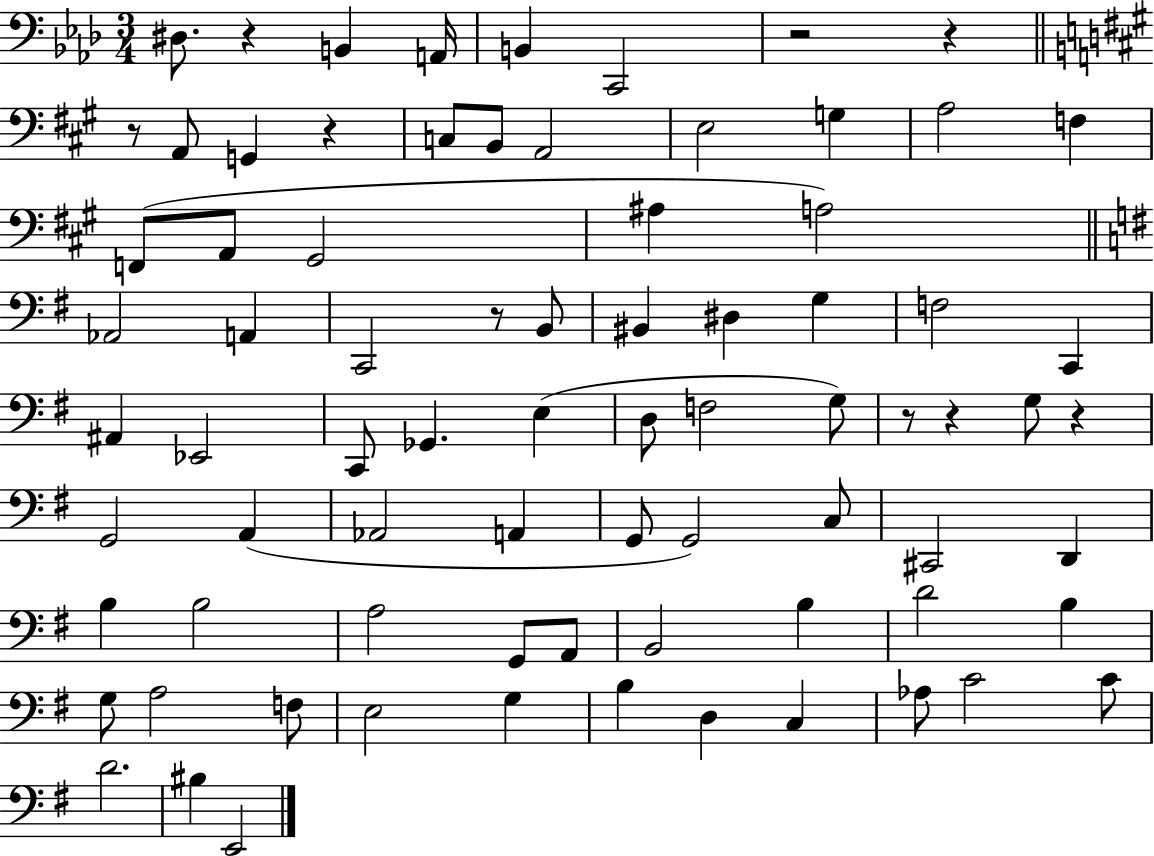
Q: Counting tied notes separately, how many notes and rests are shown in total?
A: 78